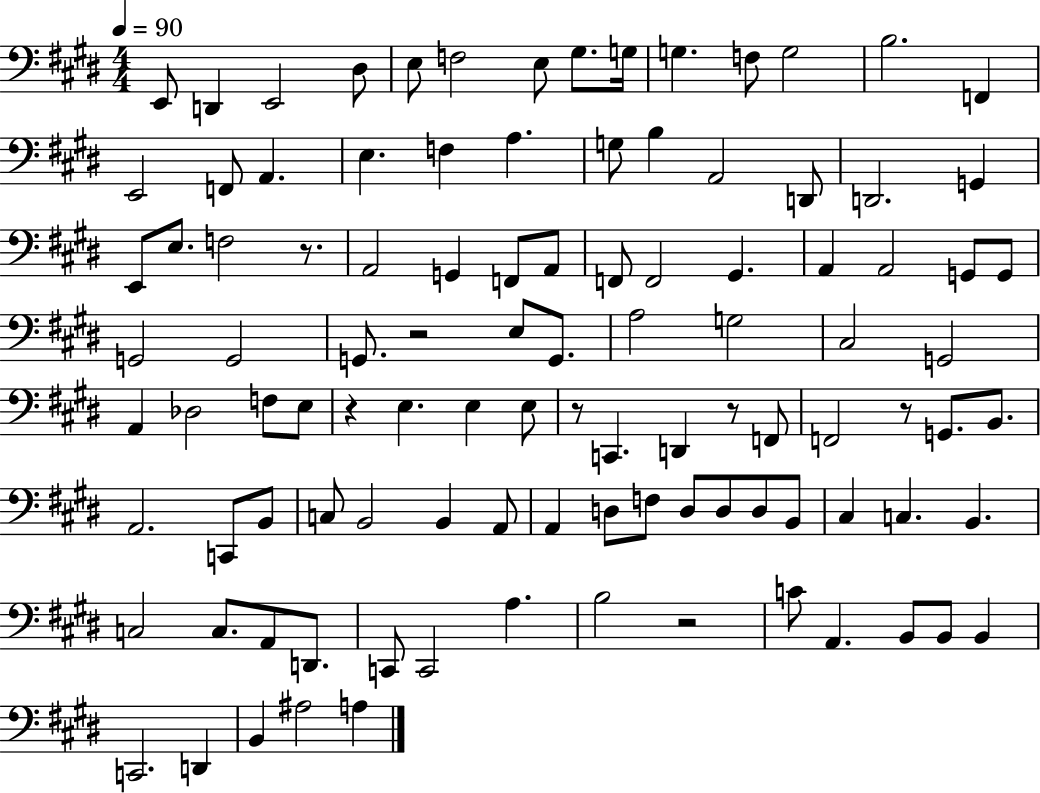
{
  \clef bass
  \numericTimeSignature
  \time 4/4
  \key e \major
  \tempo 4 = 90
  e,8 d,4 e,2 dis8 | e8 f2 e8 gis8. g16 | g4. f8 g2 | b2. f,4 | \break e,2 f,8 a,4. | e4. f4 a4. | g8 b4 a,2 d,8 | d,2. g,4 | \break e,8 e8. f2 r8. | a,2 g,4 f,8 a,8 | f,8 f,2 gis,4. | a,4 a,2 g,8 g,8 | \break g,2 g,2 | g,8. r2 e8 g,8. | a2 g2 | cis2 g,2 | \break a,4 des2 f8 e8 | r4 e4. e4 e8 | r8 c,4. d,4 r8 f,8 | f,2 r8 g,8. b,8. | \break a,2. c,8 b,8 | c8 b,2 b,4 a,8 | a,4 d8 f8 d8 d8 d8 b,8 | cis4 c4. b,4. | \break c2 c8. a,8 d,8. | c,8 c,2 a4. | b2 r2 | c'8 a,4. b,8 b,8 b,4 | \break c,2. d,4 | b,4 ais2 a4 | \bar "|."
}